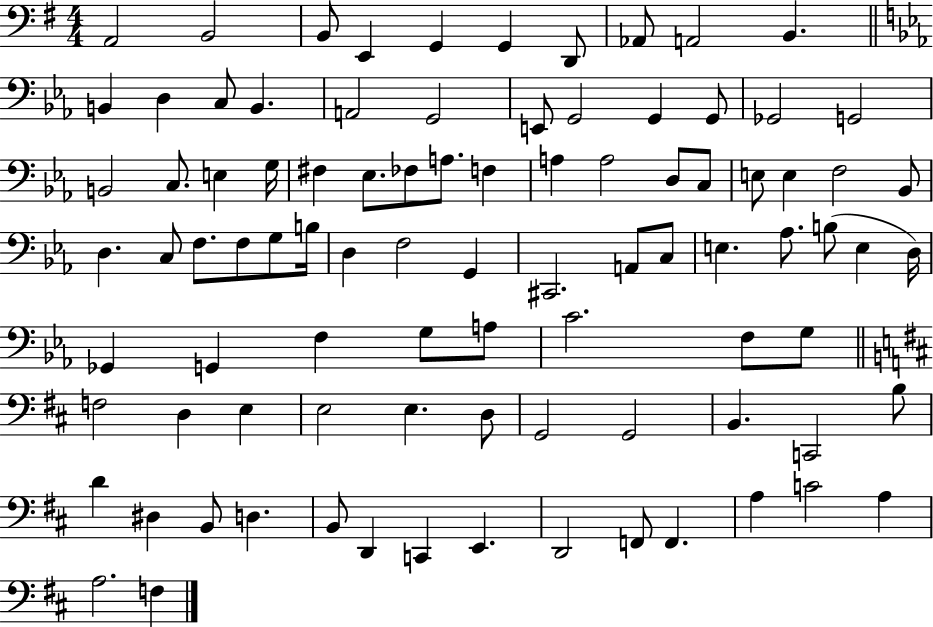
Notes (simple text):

A2/h B2/h B2/e E2/q G2/q G2/q D2/e Ab2/e A2/h B2/q. B2/q D3/q C3/e B2/q. A2/h G2/h E2/e G2/h G2/q G2/e Gb2/h G2/h B2/h C3/e. E3/q G3/s F#3/q Eb3/e. Fb3/e A3/e. F3/q A3/q A3/h D3/e C3/e E3/e E3/q F3/h Bb2/e D3/q. C3/e F3/e. F3/e G3/e B3/s D3/q F3/h G2/q C#2/h. A2/e C3/e E3/q. Ab3/e. B3/e E3/q D3/s Gb2/q G2/q F3/q G3/e A3/e C4/h. F3/e G3/e F3/h D3/q E3/q E3/h E3/q. D3/e G2/h G2/h B2/q. C2/h B3/e D4/q D#3/q B2/e D3/q. B2/e D2/q C2/q E2/q. D2/h F2/e F2/q. A3/q C4/h A3/q A3/h. F3/q